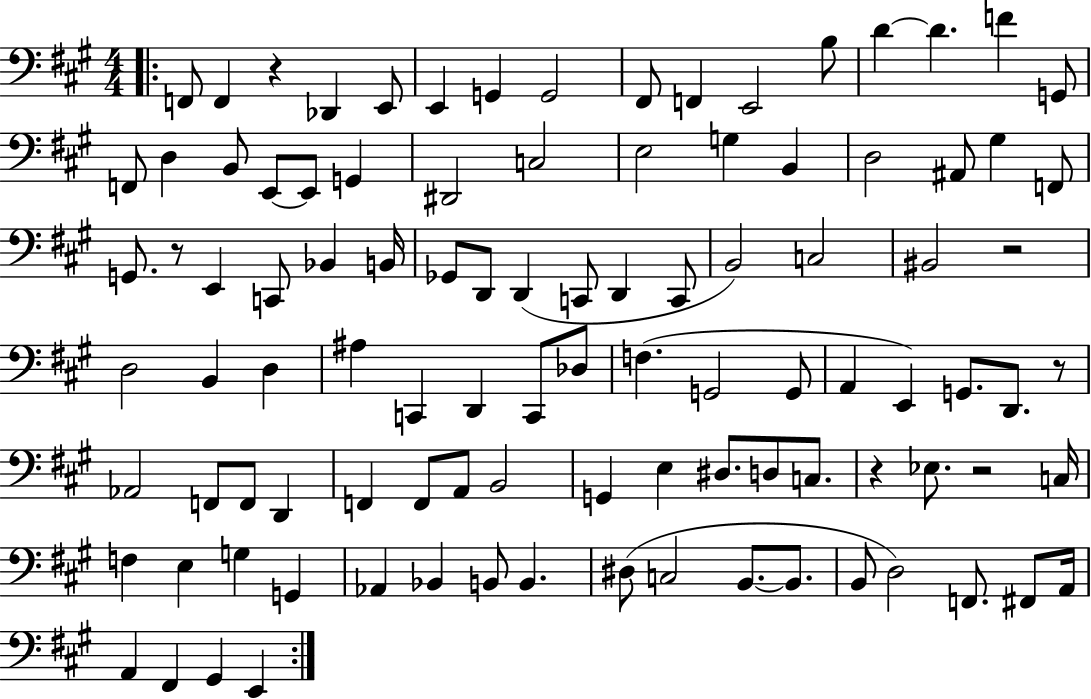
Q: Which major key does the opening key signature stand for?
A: A major